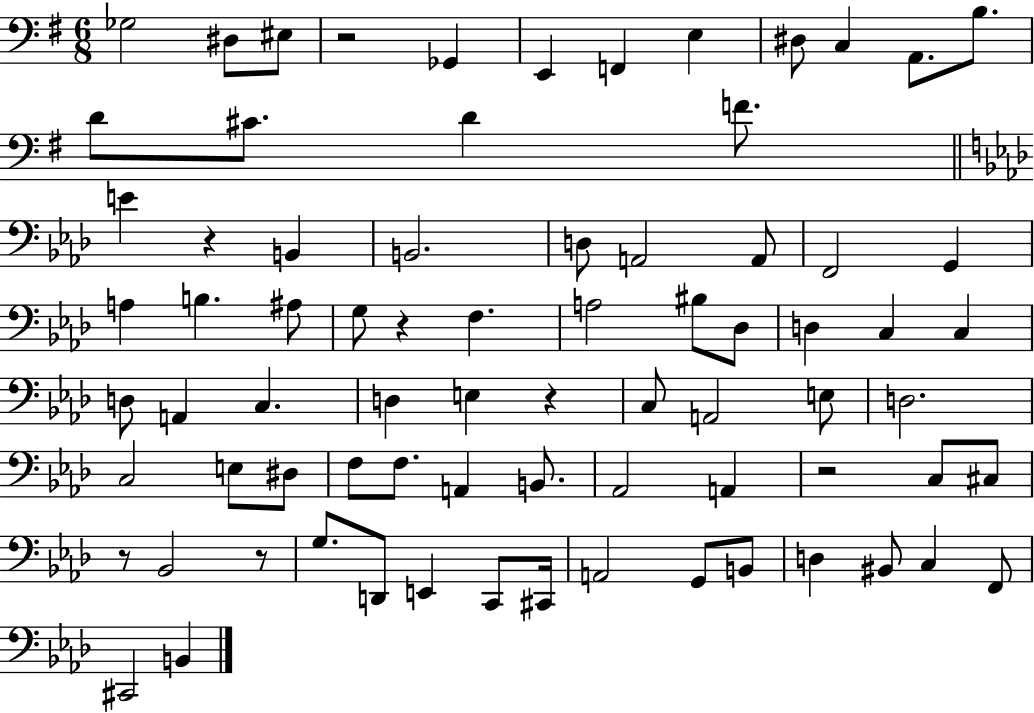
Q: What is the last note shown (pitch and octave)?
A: B2